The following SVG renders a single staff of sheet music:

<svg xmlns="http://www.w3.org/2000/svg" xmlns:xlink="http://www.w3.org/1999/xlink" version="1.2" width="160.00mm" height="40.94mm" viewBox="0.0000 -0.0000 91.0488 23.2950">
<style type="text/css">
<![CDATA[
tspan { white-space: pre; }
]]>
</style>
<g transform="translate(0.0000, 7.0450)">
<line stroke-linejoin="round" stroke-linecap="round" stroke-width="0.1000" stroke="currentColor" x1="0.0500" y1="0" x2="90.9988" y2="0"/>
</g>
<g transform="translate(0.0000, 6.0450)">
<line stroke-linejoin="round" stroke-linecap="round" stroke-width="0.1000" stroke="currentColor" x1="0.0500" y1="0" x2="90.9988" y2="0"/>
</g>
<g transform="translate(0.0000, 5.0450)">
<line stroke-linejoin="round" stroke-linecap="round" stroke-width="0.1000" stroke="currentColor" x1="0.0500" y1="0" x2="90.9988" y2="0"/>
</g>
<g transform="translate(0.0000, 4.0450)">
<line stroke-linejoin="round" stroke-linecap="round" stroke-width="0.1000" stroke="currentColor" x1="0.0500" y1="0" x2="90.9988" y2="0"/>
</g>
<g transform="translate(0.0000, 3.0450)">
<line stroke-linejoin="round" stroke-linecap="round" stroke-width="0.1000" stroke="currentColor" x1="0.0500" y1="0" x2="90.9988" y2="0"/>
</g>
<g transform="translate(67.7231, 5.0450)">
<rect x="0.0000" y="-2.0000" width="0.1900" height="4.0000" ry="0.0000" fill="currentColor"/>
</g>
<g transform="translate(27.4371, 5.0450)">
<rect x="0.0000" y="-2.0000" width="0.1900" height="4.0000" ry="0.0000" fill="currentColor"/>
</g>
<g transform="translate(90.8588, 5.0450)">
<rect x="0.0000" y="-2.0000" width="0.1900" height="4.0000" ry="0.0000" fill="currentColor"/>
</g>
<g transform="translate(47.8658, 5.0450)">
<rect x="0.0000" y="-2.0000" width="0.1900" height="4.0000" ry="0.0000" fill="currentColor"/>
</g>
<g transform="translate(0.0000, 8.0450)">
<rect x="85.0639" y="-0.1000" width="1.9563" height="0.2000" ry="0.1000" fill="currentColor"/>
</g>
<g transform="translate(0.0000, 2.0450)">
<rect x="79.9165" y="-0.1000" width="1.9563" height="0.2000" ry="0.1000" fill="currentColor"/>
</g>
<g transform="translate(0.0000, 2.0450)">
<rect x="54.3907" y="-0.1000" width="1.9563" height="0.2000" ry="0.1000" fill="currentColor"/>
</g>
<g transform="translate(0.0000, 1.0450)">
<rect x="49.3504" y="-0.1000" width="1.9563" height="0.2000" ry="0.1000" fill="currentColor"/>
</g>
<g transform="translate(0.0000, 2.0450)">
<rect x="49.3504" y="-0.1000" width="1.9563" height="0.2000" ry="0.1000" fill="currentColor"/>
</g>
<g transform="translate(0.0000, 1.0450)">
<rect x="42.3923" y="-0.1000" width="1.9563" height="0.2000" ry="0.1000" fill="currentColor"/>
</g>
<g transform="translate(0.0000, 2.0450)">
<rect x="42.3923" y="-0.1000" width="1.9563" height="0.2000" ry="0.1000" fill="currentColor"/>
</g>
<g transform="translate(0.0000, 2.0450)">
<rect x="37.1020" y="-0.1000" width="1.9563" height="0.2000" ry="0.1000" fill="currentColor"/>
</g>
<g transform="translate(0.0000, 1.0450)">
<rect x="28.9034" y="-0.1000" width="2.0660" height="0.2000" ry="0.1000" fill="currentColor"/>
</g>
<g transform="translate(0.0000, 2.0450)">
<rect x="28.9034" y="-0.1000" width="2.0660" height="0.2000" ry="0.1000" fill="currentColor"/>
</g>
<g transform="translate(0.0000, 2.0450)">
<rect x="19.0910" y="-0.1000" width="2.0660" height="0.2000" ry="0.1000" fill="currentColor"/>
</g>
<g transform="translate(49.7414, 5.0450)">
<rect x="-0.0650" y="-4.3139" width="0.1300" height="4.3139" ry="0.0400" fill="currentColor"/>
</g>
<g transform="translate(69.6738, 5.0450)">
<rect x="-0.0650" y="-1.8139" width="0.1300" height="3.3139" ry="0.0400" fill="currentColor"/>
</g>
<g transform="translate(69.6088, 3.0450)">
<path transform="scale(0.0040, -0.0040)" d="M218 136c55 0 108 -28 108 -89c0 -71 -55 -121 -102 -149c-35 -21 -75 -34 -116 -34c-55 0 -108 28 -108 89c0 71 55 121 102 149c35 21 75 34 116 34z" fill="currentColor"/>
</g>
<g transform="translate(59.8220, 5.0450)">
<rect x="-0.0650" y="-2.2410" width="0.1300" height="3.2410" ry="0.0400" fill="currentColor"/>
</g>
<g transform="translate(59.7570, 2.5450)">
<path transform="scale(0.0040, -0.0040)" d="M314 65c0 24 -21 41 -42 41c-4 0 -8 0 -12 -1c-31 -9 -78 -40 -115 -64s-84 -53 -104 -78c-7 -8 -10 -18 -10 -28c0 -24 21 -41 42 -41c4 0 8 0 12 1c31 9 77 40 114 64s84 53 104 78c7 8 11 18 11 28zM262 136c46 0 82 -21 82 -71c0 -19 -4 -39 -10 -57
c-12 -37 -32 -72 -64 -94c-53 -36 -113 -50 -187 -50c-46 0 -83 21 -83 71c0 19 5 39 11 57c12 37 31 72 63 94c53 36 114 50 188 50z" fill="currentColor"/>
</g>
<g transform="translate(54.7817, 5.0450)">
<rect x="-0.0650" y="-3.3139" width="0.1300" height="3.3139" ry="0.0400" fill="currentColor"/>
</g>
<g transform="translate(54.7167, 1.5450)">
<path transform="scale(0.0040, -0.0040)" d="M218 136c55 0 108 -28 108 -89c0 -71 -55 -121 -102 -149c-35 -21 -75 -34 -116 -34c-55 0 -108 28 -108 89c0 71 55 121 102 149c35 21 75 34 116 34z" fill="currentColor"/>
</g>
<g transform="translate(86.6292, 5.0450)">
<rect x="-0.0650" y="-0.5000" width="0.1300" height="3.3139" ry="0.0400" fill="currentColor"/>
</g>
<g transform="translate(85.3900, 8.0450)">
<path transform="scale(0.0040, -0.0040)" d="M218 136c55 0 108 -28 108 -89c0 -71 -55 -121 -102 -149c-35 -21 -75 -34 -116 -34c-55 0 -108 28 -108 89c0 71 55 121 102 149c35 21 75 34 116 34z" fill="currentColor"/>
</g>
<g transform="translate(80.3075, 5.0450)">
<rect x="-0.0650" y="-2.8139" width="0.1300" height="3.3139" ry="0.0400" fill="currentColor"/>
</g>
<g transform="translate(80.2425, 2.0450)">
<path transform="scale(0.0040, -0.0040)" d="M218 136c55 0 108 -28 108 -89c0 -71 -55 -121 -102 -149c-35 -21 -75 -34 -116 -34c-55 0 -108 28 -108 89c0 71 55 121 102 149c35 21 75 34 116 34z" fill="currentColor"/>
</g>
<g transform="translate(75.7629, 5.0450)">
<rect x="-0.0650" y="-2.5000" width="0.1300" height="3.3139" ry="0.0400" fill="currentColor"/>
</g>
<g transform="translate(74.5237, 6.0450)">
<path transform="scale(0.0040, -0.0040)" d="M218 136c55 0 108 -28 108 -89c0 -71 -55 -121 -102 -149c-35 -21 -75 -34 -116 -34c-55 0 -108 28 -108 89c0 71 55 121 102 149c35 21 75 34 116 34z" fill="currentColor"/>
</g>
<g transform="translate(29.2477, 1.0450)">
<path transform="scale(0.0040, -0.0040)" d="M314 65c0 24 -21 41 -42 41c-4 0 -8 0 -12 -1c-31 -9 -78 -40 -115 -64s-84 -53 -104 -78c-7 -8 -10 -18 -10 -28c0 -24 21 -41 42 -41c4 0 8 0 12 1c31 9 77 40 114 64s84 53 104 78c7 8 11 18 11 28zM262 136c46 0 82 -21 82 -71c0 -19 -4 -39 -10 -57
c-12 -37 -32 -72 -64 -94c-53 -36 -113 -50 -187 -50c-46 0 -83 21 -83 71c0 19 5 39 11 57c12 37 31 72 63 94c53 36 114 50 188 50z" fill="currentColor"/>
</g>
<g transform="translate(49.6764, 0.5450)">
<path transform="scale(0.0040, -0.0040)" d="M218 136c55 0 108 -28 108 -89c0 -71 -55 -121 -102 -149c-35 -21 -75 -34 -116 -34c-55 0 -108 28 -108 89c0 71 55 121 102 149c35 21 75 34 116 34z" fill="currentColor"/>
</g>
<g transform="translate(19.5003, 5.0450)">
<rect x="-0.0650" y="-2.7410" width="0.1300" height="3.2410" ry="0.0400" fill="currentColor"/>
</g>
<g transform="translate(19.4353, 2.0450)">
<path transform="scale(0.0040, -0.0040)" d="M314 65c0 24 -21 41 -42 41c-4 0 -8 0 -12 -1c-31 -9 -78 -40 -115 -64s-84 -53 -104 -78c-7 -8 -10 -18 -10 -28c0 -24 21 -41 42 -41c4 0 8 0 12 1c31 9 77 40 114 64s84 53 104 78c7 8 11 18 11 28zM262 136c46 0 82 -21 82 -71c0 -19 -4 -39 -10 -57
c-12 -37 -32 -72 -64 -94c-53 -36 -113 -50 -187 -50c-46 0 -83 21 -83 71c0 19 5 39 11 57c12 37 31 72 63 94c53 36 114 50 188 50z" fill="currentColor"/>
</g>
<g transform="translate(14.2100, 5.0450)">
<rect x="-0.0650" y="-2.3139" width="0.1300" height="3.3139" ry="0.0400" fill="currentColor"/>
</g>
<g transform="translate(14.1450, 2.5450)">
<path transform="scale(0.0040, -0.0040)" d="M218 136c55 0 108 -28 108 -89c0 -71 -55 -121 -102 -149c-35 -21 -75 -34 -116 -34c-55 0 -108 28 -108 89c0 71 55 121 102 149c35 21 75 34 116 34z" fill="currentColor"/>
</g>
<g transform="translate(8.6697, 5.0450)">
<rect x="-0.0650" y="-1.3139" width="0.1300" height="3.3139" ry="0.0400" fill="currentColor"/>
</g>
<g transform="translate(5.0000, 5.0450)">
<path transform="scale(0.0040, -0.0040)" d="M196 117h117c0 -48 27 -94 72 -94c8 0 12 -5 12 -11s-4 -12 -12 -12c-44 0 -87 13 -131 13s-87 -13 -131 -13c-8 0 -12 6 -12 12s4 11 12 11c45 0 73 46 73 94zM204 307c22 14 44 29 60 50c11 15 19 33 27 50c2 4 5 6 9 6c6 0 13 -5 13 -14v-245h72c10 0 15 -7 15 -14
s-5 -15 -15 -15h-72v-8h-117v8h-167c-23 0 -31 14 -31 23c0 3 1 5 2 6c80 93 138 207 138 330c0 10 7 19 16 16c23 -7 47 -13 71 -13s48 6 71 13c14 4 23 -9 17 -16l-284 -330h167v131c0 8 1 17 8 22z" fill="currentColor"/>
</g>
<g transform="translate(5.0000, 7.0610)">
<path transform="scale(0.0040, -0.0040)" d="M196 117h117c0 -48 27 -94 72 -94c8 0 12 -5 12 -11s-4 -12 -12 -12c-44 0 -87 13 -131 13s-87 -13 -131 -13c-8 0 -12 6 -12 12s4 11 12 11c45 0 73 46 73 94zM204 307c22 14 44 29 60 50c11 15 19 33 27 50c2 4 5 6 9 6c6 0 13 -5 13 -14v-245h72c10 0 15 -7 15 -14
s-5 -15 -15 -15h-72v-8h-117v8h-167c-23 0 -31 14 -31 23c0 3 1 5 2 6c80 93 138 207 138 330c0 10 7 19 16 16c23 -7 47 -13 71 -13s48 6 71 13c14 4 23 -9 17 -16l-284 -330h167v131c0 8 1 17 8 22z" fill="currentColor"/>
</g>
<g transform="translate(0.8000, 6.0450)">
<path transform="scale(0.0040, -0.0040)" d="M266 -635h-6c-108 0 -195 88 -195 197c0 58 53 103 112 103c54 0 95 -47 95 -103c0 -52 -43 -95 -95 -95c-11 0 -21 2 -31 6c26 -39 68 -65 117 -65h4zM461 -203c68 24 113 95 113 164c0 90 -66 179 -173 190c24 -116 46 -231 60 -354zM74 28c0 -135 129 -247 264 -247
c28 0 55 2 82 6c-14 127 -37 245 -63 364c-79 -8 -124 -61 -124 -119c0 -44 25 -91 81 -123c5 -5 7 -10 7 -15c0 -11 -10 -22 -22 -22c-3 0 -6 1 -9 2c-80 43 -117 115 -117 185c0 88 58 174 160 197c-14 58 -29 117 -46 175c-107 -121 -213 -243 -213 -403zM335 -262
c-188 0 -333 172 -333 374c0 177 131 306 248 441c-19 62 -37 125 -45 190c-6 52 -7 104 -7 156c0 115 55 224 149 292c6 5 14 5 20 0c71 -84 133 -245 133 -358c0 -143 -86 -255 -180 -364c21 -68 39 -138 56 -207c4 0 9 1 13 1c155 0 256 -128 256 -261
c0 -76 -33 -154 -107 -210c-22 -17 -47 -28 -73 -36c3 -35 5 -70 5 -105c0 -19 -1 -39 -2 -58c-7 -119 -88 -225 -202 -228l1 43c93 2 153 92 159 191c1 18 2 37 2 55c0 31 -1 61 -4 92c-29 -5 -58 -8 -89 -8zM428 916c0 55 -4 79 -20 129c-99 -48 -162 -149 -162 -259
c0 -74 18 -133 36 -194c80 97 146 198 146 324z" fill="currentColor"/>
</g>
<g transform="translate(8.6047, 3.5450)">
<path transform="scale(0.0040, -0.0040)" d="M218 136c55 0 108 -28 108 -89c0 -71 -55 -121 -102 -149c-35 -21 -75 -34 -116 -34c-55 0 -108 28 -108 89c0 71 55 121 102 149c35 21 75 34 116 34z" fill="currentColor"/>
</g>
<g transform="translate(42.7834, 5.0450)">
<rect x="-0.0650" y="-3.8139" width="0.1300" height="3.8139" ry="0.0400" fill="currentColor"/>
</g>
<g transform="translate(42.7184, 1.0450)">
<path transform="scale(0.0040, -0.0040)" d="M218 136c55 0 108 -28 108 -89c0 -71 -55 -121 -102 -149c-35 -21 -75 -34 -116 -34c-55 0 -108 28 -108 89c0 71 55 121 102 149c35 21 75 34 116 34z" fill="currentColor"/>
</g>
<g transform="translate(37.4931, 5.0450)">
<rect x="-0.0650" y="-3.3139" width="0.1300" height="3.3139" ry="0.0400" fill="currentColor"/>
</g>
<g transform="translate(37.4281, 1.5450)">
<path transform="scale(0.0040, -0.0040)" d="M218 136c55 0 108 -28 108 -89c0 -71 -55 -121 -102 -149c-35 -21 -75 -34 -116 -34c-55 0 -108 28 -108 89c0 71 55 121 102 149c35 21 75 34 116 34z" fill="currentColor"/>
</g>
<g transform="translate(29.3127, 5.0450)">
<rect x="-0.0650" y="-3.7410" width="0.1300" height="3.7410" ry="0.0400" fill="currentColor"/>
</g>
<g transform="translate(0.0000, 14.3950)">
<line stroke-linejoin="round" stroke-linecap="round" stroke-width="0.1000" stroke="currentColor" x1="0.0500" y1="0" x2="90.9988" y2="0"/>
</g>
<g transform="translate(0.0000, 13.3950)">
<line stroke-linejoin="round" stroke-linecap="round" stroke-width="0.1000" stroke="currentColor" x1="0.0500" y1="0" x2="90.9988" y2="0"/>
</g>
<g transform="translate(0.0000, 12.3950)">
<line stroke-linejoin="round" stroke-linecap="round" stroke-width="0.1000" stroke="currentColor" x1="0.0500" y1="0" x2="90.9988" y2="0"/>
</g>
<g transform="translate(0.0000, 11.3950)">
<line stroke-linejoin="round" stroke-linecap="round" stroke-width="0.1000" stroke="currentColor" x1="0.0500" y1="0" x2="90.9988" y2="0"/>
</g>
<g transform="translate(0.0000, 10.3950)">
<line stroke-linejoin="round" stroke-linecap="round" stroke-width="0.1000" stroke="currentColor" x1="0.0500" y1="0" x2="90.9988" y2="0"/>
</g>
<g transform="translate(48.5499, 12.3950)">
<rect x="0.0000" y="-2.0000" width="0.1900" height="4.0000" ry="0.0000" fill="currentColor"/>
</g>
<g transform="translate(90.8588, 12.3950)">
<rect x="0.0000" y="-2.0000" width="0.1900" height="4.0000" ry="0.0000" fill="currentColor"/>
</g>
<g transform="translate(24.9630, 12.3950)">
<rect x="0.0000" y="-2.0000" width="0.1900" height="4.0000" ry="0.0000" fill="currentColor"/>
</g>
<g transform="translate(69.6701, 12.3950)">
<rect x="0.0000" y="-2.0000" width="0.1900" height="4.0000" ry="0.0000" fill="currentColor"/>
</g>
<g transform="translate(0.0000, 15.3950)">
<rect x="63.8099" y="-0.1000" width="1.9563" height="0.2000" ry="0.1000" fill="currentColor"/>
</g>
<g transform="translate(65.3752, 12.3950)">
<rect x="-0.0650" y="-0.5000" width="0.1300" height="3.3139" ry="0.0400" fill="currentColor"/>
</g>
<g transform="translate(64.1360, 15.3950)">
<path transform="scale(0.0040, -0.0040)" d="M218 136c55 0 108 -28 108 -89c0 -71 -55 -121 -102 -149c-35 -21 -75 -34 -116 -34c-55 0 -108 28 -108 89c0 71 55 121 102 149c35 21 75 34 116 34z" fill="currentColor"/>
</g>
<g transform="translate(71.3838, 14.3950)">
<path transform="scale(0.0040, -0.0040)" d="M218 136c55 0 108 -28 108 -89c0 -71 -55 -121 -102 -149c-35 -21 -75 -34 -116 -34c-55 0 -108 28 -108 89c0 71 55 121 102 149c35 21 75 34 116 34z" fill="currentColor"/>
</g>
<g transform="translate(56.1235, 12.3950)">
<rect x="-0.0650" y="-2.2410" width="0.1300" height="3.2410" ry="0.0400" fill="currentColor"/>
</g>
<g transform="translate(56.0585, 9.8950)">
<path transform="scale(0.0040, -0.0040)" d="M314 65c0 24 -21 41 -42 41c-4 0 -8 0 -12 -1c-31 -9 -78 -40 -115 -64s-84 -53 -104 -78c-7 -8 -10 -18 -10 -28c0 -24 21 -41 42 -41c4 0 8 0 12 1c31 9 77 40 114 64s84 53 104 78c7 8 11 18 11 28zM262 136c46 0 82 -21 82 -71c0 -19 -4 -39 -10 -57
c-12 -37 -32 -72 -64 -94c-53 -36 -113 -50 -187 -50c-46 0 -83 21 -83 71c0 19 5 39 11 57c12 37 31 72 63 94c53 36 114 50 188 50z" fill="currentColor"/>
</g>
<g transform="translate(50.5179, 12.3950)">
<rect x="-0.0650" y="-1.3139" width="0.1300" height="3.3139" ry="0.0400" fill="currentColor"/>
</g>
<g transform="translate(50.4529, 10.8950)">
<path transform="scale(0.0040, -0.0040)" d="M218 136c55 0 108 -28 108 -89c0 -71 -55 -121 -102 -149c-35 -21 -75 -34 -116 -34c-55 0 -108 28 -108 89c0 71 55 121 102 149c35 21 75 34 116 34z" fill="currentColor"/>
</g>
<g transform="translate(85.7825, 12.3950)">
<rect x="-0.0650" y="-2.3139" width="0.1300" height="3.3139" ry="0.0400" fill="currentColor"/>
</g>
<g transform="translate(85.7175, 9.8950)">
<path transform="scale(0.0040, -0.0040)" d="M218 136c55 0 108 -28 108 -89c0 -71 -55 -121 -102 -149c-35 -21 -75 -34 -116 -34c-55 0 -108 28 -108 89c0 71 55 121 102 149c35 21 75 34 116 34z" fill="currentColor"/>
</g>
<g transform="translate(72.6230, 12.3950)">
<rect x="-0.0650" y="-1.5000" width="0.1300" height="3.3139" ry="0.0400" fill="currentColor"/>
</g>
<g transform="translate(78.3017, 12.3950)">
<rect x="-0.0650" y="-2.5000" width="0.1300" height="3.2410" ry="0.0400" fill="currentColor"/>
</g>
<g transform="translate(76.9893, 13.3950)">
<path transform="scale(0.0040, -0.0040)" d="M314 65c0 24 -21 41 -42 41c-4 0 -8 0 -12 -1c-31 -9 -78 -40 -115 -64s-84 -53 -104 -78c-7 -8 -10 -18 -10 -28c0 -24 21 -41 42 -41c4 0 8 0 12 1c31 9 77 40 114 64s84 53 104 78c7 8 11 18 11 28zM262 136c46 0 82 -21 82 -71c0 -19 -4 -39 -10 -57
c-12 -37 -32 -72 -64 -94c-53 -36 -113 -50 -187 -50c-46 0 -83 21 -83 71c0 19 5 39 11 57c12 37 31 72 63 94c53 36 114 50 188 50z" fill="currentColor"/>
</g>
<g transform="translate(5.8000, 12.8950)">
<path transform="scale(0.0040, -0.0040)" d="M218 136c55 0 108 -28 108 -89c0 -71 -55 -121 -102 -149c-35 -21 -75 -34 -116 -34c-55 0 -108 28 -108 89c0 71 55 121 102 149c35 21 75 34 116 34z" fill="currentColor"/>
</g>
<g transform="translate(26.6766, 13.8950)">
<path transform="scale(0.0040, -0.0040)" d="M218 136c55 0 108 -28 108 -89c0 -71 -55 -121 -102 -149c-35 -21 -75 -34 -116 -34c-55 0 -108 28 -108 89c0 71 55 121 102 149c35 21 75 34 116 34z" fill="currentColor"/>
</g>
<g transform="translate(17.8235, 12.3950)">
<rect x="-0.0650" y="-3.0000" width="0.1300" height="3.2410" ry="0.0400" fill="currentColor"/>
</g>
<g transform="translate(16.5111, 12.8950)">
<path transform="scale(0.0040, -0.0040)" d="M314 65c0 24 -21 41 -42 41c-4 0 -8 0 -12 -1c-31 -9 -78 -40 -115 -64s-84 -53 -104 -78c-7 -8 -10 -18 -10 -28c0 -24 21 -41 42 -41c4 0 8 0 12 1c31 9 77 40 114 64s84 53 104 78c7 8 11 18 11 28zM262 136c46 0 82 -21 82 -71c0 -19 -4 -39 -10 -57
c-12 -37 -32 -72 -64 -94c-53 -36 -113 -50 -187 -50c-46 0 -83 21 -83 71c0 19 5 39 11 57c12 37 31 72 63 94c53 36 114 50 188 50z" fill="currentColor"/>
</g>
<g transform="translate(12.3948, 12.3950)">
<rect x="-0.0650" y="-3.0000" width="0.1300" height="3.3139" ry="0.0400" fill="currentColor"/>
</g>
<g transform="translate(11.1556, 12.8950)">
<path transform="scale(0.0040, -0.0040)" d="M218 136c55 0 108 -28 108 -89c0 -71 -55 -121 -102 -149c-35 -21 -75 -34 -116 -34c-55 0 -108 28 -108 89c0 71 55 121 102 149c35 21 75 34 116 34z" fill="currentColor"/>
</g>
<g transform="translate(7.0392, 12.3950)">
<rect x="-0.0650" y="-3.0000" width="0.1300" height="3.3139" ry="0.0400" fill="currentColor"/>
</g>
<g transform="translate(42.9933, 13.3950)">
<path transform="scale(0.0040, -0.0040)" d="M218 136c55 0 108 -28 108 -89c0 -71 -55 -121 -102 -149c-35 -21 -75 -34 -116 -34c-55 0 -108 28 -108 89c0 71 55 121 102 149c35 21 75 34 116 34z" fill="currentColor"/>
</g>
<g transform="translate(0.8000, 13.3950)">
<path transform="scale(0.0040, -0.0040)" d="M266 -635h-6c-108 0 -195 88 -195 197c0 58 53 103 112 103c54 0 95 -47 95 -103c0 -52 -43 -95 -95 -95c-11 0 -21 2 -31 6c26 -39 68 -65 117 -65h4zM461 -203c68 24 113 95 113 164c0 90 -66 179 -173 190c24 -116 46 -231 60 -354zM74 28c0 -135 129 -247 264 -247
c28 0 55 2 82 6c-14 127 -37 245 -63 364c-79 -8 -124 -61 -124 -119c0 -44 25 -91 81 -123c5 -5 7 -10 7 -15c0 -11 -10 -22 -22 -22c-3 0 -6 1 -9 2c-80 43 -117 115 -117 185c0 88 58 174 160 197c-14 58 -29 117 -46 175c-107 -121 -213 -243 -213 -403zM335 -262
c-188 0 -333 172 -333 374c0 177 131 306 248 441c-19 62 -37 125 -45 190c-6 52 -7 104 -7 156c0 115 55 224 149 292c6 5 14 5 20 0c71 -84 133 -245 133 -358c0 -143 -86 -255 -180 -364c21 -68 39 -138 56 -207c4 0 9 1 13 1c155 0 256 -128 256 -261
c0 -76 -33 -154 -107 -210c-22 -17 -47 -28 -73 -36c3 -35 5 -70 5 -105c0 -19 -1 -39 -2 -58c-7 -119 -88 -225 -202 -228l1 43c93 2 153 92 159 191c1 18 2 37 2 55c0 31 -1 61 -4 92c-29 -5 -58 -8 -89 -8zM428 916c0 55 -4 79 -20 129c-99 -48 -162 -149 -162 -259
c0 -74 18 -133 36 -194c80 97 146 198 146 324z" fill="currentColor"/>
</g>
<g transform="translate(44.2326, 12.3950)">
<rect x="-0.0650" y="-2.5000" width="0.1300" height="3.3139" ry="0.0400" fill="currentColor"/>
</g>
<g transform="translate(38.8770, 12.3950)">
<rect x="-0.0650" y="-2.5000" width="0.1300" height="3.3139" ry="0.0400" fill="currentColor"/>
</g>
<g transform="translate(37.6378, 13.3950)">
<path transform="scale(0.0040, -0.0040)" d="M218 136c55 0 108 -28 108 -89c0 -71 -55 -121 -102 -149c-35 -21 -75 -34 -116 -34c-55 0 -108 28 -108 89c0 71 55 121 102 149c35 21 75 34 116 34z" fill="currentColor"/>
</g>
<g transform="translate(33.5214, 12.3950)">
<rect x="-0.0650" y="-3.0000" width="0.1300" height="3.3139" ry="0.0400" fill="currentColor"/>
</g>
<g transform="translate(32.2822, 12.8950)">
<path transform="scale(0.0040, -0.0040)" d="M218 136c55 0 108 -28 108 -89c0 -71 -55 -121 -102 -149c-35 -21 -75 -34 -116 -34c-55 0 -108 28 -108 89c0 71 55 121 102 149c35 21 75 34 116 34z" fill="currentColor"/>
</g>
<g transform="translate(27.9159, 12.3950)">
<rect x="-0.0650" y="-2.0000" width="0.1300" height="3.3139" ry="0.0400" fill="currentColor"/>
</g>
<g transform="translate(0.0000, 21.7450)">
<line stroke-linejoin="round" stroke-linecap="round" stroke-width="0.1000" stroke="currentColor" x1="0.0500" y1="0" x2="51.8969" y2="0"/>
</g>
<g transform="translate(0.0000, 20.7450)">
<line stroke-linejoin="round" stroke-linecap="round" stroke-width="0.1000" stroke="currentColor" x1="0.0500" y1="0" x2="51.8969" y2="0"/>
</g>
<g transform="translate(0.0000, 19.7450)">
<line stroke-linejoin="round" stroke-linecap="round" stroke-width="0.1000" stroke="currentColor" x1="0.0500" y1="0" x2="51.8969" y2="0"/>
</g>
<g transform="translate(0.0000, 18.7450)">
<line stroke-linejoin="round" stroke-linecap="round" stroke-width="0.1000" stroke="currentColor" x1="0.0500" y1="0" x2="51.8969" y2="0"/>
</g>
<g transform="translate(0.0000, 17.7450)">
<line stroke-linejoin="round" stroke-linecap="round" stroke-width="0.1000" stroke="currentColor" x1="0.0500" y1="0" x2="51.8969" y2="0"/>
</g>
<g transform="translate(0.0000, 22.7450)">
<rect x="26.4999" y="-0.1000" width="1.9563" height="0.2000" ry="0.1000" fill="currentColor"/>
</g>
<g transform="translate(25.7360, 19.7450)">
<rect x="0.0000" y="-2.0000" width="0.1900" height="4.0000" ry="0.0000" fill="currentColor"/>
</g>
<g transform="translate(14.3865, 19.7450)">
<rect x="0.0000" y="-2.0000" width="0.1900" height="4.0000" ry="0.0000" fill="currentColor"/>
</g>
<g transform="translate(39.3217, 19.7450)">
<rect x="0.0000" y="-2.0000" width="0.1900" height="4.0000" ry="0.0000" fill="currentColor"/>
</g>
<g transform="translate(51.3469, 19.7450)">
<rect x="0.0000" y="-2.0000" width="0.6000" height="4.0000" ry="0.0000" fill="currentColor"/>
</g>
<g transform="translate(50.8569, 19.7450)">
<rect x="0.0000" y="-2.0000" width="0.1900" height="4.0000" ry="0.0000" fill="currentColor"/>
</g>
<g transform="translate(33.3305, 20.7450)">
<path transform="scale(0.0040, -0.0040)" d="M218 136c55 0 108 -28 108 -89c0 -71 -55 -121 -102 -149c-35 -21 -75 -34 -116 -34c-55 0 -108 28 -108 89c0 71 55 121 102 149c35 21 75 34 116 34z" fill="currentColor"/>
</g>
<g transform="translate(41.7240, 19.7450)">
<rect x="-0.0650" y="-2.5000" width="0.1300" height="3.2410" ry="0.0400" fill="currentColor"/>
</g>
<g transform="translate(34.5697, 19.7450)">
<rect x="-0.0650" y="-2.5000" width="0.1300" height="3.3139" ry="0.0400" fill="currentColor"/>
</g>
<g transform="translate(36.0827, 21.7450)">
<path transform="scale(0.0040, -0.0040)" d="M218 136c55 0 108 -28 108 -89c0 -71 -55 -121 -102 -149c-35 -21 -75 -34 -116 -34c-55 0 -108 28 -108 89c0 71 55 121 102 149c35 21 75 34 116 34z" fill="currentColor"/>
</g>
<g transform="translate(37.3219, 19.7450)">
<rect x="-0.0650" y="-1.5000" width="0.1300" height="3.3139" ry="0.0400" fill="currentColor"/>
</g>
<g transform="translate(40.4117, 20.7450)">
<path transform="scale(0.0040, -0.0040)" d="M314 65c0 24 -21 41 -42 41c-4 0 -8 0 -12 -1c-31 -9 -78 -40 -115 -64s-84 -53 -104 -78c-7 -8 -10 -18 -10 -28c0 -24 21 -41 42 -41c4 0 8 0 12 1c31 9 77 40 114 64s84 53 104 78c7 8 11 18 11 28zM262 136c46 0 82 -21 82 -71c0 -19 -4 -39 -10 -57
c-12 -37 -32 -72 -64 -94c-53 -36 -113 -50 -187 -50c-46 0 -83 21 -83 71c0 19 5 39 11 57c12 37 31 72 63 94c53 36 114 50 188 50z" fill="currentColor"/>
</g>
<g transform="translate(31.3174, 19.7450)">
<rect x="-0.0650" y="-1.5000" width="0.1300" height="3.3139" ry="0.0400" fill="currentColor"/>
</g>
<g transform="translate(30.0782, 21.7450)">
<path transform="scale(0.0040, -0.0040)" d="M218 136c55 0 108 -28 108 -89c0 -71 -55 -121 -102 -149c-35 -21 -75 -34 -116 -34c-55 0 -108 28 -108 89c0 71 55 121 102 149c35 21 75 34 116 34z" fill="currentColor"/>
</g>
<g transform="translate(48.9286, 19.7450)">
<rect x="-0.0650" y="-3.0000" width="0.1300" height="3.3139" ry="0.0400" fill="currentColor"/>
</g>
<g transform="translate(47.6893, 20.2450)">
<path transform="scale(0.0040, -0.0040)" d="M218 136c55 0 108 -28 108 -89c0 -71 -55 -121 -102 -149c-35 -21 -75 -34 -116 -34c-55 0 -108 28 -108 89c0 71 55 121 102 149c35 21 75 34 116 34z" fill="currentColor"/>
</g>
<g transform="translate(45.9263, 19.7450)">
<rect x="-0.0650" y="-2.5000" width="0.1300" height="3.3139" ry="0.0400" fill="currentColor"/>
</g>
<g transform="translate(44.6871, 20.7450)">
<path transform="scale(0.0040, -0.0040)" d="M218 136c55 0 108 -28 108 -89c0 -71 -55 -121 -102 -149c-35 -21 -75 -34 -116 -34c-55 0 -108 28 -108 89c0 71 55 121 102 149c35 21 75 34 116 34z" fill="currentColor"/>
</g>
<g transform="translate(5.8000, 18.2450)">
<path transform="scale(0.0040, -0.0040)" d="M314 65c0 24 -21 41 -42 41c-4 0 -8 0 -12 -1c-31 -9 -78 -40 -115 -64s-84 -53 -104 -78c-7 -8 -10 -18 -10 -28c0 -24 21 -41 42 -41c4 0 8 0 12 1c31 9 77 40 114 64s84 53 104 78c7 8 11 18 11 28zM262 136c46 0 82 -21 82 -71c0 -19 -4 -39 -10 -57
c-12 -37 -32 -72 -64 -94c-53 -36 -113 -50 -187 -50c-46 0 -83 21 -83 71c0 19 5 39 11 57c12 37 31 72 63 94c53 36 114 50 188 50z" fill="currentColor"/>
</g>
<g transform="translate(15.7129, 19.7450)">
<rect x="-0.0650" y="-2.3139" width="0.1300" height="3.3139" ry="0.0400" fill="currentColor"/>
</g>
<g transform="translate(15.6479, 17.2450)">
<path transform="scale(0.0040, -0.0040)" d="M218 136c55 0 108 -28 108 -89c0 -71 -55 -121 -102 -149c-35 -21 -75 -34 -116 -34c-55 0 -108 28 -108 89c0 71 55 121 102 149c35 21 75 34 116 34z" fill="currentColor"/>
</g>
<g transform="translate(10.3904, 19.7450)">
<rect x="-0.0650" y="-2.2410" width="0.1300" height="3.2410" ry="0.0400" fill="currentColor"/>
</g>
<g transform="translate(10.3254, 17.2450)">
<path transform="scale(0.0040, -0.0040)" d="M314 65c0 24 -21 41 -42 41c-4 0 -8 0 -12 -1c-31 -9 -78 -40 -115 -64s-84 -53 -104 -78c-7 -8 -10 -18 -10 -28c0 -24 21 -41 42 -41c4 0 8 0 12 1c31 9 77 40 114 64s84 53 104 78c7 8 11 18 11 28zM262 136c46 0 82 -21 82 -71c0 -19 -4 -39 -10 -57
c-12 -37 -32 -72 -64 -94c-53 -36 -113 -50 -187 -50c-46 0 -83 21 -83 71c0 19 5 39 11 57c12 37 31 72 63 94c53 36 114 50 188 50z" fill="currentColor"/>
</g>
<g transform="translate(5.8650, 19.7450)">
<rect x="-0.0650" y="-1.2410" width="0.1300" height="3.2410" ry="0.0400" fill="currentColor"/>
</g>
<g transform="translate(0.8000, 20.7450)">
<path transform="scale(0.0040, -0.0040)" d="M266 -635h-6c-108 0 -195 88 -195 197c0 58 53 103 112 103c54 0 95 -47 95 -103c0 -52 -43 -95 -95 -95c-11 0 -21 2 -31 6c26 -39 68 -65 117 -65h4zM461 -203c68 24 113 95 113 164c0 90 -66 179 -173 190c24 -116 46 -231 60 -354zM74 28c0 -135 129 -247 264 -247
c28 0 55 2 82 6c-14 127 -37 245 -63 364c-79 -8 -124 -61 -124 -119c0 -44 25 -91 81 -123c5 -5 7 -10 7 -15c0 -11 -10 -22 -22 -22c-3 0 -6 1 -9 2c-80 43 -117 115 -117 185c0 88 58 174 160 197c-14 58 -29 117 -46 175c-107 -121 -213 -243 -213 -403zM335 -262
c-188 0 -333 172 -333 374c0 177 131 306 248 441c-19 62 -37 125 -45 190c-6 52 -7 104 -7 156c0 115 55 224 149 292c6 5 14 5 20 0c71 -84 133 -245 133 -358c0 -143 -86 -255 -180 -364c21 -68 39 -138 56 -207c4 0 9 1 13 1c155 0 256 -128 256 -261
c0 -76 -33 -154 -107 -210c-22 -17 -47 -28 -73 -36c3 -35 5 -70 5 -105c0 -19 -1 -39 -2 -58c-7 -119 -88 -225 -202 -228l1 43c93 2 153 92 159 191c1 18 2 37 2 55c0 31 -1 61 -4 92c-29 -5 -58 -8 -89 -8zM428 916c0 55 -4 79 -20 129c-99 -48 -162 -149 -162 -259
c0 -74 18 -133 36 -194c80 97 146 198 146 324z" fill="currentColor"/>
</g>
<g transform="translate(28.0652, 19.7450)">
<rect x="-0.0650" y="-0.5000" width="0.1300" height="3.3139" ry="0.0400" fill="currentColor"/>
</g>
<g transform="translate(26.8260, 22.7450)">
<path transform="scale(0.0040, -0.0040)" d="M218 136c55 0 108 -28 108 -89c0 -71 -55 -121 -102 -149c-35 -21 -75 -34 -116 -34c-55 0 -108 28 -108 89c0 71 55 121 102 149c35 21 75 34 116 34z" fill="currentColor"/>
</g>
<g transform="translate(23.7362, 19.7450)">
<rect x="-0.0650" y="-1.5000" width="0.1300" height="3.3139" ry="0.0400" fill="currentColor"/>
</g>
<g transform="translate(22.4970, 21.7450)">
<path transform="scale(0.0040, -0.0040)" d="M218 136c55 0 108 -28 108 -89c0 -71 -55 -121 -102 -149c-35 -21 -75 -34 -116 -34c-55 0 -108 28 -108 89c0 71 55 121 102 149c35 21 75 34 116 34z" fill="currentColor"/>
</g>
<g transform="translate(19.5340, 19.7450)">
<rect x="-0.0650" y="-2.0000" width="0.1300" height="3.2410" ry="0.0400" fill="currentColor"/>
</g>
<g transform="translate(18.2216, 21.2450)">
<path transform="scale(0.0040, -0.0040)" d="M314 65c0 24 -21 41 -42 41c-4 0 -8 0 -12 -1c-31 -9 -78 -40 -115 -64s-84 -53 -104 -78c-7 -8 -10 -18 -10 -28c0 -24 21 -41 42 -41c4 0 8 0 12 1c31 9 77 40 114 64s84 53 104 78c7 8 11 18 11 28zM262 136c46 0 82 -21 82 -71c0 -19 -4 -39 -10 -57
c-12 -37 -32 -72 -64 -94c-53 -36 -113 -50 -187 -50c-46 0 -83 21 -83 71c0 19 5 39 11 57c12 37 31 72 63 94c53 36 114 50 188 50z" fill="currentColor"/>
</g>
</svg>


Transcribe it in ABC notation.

X:1
T:
M:4/4
L:1/8
K:C
e2 g2 a4 | c'4 b2 c'2 | d'2 b2 g4 | f2 G2 a2 C2 |
A2 A2 A4 | F2 A2 G2 G2 | e2 g4 C2 | E2 G4 g2 |
e4 g4 | g2 F4 E2 | C2 E2 G2 E2 | G4 G2 A2 |]